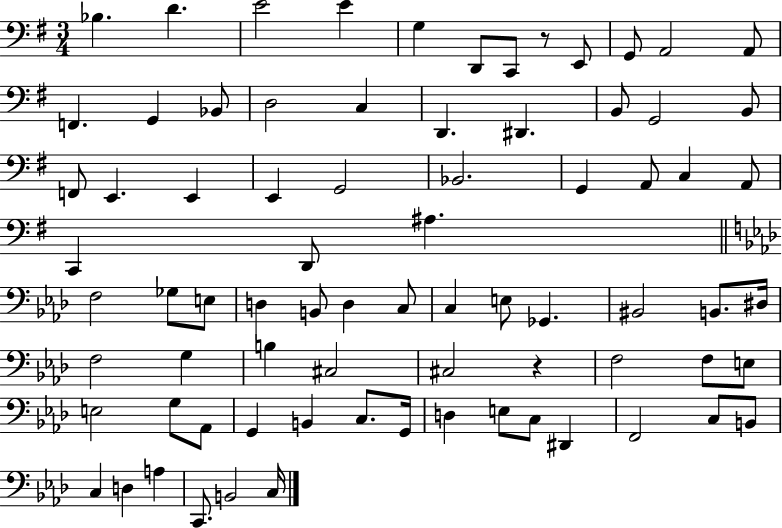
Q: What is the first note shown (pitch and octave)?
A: Bb3